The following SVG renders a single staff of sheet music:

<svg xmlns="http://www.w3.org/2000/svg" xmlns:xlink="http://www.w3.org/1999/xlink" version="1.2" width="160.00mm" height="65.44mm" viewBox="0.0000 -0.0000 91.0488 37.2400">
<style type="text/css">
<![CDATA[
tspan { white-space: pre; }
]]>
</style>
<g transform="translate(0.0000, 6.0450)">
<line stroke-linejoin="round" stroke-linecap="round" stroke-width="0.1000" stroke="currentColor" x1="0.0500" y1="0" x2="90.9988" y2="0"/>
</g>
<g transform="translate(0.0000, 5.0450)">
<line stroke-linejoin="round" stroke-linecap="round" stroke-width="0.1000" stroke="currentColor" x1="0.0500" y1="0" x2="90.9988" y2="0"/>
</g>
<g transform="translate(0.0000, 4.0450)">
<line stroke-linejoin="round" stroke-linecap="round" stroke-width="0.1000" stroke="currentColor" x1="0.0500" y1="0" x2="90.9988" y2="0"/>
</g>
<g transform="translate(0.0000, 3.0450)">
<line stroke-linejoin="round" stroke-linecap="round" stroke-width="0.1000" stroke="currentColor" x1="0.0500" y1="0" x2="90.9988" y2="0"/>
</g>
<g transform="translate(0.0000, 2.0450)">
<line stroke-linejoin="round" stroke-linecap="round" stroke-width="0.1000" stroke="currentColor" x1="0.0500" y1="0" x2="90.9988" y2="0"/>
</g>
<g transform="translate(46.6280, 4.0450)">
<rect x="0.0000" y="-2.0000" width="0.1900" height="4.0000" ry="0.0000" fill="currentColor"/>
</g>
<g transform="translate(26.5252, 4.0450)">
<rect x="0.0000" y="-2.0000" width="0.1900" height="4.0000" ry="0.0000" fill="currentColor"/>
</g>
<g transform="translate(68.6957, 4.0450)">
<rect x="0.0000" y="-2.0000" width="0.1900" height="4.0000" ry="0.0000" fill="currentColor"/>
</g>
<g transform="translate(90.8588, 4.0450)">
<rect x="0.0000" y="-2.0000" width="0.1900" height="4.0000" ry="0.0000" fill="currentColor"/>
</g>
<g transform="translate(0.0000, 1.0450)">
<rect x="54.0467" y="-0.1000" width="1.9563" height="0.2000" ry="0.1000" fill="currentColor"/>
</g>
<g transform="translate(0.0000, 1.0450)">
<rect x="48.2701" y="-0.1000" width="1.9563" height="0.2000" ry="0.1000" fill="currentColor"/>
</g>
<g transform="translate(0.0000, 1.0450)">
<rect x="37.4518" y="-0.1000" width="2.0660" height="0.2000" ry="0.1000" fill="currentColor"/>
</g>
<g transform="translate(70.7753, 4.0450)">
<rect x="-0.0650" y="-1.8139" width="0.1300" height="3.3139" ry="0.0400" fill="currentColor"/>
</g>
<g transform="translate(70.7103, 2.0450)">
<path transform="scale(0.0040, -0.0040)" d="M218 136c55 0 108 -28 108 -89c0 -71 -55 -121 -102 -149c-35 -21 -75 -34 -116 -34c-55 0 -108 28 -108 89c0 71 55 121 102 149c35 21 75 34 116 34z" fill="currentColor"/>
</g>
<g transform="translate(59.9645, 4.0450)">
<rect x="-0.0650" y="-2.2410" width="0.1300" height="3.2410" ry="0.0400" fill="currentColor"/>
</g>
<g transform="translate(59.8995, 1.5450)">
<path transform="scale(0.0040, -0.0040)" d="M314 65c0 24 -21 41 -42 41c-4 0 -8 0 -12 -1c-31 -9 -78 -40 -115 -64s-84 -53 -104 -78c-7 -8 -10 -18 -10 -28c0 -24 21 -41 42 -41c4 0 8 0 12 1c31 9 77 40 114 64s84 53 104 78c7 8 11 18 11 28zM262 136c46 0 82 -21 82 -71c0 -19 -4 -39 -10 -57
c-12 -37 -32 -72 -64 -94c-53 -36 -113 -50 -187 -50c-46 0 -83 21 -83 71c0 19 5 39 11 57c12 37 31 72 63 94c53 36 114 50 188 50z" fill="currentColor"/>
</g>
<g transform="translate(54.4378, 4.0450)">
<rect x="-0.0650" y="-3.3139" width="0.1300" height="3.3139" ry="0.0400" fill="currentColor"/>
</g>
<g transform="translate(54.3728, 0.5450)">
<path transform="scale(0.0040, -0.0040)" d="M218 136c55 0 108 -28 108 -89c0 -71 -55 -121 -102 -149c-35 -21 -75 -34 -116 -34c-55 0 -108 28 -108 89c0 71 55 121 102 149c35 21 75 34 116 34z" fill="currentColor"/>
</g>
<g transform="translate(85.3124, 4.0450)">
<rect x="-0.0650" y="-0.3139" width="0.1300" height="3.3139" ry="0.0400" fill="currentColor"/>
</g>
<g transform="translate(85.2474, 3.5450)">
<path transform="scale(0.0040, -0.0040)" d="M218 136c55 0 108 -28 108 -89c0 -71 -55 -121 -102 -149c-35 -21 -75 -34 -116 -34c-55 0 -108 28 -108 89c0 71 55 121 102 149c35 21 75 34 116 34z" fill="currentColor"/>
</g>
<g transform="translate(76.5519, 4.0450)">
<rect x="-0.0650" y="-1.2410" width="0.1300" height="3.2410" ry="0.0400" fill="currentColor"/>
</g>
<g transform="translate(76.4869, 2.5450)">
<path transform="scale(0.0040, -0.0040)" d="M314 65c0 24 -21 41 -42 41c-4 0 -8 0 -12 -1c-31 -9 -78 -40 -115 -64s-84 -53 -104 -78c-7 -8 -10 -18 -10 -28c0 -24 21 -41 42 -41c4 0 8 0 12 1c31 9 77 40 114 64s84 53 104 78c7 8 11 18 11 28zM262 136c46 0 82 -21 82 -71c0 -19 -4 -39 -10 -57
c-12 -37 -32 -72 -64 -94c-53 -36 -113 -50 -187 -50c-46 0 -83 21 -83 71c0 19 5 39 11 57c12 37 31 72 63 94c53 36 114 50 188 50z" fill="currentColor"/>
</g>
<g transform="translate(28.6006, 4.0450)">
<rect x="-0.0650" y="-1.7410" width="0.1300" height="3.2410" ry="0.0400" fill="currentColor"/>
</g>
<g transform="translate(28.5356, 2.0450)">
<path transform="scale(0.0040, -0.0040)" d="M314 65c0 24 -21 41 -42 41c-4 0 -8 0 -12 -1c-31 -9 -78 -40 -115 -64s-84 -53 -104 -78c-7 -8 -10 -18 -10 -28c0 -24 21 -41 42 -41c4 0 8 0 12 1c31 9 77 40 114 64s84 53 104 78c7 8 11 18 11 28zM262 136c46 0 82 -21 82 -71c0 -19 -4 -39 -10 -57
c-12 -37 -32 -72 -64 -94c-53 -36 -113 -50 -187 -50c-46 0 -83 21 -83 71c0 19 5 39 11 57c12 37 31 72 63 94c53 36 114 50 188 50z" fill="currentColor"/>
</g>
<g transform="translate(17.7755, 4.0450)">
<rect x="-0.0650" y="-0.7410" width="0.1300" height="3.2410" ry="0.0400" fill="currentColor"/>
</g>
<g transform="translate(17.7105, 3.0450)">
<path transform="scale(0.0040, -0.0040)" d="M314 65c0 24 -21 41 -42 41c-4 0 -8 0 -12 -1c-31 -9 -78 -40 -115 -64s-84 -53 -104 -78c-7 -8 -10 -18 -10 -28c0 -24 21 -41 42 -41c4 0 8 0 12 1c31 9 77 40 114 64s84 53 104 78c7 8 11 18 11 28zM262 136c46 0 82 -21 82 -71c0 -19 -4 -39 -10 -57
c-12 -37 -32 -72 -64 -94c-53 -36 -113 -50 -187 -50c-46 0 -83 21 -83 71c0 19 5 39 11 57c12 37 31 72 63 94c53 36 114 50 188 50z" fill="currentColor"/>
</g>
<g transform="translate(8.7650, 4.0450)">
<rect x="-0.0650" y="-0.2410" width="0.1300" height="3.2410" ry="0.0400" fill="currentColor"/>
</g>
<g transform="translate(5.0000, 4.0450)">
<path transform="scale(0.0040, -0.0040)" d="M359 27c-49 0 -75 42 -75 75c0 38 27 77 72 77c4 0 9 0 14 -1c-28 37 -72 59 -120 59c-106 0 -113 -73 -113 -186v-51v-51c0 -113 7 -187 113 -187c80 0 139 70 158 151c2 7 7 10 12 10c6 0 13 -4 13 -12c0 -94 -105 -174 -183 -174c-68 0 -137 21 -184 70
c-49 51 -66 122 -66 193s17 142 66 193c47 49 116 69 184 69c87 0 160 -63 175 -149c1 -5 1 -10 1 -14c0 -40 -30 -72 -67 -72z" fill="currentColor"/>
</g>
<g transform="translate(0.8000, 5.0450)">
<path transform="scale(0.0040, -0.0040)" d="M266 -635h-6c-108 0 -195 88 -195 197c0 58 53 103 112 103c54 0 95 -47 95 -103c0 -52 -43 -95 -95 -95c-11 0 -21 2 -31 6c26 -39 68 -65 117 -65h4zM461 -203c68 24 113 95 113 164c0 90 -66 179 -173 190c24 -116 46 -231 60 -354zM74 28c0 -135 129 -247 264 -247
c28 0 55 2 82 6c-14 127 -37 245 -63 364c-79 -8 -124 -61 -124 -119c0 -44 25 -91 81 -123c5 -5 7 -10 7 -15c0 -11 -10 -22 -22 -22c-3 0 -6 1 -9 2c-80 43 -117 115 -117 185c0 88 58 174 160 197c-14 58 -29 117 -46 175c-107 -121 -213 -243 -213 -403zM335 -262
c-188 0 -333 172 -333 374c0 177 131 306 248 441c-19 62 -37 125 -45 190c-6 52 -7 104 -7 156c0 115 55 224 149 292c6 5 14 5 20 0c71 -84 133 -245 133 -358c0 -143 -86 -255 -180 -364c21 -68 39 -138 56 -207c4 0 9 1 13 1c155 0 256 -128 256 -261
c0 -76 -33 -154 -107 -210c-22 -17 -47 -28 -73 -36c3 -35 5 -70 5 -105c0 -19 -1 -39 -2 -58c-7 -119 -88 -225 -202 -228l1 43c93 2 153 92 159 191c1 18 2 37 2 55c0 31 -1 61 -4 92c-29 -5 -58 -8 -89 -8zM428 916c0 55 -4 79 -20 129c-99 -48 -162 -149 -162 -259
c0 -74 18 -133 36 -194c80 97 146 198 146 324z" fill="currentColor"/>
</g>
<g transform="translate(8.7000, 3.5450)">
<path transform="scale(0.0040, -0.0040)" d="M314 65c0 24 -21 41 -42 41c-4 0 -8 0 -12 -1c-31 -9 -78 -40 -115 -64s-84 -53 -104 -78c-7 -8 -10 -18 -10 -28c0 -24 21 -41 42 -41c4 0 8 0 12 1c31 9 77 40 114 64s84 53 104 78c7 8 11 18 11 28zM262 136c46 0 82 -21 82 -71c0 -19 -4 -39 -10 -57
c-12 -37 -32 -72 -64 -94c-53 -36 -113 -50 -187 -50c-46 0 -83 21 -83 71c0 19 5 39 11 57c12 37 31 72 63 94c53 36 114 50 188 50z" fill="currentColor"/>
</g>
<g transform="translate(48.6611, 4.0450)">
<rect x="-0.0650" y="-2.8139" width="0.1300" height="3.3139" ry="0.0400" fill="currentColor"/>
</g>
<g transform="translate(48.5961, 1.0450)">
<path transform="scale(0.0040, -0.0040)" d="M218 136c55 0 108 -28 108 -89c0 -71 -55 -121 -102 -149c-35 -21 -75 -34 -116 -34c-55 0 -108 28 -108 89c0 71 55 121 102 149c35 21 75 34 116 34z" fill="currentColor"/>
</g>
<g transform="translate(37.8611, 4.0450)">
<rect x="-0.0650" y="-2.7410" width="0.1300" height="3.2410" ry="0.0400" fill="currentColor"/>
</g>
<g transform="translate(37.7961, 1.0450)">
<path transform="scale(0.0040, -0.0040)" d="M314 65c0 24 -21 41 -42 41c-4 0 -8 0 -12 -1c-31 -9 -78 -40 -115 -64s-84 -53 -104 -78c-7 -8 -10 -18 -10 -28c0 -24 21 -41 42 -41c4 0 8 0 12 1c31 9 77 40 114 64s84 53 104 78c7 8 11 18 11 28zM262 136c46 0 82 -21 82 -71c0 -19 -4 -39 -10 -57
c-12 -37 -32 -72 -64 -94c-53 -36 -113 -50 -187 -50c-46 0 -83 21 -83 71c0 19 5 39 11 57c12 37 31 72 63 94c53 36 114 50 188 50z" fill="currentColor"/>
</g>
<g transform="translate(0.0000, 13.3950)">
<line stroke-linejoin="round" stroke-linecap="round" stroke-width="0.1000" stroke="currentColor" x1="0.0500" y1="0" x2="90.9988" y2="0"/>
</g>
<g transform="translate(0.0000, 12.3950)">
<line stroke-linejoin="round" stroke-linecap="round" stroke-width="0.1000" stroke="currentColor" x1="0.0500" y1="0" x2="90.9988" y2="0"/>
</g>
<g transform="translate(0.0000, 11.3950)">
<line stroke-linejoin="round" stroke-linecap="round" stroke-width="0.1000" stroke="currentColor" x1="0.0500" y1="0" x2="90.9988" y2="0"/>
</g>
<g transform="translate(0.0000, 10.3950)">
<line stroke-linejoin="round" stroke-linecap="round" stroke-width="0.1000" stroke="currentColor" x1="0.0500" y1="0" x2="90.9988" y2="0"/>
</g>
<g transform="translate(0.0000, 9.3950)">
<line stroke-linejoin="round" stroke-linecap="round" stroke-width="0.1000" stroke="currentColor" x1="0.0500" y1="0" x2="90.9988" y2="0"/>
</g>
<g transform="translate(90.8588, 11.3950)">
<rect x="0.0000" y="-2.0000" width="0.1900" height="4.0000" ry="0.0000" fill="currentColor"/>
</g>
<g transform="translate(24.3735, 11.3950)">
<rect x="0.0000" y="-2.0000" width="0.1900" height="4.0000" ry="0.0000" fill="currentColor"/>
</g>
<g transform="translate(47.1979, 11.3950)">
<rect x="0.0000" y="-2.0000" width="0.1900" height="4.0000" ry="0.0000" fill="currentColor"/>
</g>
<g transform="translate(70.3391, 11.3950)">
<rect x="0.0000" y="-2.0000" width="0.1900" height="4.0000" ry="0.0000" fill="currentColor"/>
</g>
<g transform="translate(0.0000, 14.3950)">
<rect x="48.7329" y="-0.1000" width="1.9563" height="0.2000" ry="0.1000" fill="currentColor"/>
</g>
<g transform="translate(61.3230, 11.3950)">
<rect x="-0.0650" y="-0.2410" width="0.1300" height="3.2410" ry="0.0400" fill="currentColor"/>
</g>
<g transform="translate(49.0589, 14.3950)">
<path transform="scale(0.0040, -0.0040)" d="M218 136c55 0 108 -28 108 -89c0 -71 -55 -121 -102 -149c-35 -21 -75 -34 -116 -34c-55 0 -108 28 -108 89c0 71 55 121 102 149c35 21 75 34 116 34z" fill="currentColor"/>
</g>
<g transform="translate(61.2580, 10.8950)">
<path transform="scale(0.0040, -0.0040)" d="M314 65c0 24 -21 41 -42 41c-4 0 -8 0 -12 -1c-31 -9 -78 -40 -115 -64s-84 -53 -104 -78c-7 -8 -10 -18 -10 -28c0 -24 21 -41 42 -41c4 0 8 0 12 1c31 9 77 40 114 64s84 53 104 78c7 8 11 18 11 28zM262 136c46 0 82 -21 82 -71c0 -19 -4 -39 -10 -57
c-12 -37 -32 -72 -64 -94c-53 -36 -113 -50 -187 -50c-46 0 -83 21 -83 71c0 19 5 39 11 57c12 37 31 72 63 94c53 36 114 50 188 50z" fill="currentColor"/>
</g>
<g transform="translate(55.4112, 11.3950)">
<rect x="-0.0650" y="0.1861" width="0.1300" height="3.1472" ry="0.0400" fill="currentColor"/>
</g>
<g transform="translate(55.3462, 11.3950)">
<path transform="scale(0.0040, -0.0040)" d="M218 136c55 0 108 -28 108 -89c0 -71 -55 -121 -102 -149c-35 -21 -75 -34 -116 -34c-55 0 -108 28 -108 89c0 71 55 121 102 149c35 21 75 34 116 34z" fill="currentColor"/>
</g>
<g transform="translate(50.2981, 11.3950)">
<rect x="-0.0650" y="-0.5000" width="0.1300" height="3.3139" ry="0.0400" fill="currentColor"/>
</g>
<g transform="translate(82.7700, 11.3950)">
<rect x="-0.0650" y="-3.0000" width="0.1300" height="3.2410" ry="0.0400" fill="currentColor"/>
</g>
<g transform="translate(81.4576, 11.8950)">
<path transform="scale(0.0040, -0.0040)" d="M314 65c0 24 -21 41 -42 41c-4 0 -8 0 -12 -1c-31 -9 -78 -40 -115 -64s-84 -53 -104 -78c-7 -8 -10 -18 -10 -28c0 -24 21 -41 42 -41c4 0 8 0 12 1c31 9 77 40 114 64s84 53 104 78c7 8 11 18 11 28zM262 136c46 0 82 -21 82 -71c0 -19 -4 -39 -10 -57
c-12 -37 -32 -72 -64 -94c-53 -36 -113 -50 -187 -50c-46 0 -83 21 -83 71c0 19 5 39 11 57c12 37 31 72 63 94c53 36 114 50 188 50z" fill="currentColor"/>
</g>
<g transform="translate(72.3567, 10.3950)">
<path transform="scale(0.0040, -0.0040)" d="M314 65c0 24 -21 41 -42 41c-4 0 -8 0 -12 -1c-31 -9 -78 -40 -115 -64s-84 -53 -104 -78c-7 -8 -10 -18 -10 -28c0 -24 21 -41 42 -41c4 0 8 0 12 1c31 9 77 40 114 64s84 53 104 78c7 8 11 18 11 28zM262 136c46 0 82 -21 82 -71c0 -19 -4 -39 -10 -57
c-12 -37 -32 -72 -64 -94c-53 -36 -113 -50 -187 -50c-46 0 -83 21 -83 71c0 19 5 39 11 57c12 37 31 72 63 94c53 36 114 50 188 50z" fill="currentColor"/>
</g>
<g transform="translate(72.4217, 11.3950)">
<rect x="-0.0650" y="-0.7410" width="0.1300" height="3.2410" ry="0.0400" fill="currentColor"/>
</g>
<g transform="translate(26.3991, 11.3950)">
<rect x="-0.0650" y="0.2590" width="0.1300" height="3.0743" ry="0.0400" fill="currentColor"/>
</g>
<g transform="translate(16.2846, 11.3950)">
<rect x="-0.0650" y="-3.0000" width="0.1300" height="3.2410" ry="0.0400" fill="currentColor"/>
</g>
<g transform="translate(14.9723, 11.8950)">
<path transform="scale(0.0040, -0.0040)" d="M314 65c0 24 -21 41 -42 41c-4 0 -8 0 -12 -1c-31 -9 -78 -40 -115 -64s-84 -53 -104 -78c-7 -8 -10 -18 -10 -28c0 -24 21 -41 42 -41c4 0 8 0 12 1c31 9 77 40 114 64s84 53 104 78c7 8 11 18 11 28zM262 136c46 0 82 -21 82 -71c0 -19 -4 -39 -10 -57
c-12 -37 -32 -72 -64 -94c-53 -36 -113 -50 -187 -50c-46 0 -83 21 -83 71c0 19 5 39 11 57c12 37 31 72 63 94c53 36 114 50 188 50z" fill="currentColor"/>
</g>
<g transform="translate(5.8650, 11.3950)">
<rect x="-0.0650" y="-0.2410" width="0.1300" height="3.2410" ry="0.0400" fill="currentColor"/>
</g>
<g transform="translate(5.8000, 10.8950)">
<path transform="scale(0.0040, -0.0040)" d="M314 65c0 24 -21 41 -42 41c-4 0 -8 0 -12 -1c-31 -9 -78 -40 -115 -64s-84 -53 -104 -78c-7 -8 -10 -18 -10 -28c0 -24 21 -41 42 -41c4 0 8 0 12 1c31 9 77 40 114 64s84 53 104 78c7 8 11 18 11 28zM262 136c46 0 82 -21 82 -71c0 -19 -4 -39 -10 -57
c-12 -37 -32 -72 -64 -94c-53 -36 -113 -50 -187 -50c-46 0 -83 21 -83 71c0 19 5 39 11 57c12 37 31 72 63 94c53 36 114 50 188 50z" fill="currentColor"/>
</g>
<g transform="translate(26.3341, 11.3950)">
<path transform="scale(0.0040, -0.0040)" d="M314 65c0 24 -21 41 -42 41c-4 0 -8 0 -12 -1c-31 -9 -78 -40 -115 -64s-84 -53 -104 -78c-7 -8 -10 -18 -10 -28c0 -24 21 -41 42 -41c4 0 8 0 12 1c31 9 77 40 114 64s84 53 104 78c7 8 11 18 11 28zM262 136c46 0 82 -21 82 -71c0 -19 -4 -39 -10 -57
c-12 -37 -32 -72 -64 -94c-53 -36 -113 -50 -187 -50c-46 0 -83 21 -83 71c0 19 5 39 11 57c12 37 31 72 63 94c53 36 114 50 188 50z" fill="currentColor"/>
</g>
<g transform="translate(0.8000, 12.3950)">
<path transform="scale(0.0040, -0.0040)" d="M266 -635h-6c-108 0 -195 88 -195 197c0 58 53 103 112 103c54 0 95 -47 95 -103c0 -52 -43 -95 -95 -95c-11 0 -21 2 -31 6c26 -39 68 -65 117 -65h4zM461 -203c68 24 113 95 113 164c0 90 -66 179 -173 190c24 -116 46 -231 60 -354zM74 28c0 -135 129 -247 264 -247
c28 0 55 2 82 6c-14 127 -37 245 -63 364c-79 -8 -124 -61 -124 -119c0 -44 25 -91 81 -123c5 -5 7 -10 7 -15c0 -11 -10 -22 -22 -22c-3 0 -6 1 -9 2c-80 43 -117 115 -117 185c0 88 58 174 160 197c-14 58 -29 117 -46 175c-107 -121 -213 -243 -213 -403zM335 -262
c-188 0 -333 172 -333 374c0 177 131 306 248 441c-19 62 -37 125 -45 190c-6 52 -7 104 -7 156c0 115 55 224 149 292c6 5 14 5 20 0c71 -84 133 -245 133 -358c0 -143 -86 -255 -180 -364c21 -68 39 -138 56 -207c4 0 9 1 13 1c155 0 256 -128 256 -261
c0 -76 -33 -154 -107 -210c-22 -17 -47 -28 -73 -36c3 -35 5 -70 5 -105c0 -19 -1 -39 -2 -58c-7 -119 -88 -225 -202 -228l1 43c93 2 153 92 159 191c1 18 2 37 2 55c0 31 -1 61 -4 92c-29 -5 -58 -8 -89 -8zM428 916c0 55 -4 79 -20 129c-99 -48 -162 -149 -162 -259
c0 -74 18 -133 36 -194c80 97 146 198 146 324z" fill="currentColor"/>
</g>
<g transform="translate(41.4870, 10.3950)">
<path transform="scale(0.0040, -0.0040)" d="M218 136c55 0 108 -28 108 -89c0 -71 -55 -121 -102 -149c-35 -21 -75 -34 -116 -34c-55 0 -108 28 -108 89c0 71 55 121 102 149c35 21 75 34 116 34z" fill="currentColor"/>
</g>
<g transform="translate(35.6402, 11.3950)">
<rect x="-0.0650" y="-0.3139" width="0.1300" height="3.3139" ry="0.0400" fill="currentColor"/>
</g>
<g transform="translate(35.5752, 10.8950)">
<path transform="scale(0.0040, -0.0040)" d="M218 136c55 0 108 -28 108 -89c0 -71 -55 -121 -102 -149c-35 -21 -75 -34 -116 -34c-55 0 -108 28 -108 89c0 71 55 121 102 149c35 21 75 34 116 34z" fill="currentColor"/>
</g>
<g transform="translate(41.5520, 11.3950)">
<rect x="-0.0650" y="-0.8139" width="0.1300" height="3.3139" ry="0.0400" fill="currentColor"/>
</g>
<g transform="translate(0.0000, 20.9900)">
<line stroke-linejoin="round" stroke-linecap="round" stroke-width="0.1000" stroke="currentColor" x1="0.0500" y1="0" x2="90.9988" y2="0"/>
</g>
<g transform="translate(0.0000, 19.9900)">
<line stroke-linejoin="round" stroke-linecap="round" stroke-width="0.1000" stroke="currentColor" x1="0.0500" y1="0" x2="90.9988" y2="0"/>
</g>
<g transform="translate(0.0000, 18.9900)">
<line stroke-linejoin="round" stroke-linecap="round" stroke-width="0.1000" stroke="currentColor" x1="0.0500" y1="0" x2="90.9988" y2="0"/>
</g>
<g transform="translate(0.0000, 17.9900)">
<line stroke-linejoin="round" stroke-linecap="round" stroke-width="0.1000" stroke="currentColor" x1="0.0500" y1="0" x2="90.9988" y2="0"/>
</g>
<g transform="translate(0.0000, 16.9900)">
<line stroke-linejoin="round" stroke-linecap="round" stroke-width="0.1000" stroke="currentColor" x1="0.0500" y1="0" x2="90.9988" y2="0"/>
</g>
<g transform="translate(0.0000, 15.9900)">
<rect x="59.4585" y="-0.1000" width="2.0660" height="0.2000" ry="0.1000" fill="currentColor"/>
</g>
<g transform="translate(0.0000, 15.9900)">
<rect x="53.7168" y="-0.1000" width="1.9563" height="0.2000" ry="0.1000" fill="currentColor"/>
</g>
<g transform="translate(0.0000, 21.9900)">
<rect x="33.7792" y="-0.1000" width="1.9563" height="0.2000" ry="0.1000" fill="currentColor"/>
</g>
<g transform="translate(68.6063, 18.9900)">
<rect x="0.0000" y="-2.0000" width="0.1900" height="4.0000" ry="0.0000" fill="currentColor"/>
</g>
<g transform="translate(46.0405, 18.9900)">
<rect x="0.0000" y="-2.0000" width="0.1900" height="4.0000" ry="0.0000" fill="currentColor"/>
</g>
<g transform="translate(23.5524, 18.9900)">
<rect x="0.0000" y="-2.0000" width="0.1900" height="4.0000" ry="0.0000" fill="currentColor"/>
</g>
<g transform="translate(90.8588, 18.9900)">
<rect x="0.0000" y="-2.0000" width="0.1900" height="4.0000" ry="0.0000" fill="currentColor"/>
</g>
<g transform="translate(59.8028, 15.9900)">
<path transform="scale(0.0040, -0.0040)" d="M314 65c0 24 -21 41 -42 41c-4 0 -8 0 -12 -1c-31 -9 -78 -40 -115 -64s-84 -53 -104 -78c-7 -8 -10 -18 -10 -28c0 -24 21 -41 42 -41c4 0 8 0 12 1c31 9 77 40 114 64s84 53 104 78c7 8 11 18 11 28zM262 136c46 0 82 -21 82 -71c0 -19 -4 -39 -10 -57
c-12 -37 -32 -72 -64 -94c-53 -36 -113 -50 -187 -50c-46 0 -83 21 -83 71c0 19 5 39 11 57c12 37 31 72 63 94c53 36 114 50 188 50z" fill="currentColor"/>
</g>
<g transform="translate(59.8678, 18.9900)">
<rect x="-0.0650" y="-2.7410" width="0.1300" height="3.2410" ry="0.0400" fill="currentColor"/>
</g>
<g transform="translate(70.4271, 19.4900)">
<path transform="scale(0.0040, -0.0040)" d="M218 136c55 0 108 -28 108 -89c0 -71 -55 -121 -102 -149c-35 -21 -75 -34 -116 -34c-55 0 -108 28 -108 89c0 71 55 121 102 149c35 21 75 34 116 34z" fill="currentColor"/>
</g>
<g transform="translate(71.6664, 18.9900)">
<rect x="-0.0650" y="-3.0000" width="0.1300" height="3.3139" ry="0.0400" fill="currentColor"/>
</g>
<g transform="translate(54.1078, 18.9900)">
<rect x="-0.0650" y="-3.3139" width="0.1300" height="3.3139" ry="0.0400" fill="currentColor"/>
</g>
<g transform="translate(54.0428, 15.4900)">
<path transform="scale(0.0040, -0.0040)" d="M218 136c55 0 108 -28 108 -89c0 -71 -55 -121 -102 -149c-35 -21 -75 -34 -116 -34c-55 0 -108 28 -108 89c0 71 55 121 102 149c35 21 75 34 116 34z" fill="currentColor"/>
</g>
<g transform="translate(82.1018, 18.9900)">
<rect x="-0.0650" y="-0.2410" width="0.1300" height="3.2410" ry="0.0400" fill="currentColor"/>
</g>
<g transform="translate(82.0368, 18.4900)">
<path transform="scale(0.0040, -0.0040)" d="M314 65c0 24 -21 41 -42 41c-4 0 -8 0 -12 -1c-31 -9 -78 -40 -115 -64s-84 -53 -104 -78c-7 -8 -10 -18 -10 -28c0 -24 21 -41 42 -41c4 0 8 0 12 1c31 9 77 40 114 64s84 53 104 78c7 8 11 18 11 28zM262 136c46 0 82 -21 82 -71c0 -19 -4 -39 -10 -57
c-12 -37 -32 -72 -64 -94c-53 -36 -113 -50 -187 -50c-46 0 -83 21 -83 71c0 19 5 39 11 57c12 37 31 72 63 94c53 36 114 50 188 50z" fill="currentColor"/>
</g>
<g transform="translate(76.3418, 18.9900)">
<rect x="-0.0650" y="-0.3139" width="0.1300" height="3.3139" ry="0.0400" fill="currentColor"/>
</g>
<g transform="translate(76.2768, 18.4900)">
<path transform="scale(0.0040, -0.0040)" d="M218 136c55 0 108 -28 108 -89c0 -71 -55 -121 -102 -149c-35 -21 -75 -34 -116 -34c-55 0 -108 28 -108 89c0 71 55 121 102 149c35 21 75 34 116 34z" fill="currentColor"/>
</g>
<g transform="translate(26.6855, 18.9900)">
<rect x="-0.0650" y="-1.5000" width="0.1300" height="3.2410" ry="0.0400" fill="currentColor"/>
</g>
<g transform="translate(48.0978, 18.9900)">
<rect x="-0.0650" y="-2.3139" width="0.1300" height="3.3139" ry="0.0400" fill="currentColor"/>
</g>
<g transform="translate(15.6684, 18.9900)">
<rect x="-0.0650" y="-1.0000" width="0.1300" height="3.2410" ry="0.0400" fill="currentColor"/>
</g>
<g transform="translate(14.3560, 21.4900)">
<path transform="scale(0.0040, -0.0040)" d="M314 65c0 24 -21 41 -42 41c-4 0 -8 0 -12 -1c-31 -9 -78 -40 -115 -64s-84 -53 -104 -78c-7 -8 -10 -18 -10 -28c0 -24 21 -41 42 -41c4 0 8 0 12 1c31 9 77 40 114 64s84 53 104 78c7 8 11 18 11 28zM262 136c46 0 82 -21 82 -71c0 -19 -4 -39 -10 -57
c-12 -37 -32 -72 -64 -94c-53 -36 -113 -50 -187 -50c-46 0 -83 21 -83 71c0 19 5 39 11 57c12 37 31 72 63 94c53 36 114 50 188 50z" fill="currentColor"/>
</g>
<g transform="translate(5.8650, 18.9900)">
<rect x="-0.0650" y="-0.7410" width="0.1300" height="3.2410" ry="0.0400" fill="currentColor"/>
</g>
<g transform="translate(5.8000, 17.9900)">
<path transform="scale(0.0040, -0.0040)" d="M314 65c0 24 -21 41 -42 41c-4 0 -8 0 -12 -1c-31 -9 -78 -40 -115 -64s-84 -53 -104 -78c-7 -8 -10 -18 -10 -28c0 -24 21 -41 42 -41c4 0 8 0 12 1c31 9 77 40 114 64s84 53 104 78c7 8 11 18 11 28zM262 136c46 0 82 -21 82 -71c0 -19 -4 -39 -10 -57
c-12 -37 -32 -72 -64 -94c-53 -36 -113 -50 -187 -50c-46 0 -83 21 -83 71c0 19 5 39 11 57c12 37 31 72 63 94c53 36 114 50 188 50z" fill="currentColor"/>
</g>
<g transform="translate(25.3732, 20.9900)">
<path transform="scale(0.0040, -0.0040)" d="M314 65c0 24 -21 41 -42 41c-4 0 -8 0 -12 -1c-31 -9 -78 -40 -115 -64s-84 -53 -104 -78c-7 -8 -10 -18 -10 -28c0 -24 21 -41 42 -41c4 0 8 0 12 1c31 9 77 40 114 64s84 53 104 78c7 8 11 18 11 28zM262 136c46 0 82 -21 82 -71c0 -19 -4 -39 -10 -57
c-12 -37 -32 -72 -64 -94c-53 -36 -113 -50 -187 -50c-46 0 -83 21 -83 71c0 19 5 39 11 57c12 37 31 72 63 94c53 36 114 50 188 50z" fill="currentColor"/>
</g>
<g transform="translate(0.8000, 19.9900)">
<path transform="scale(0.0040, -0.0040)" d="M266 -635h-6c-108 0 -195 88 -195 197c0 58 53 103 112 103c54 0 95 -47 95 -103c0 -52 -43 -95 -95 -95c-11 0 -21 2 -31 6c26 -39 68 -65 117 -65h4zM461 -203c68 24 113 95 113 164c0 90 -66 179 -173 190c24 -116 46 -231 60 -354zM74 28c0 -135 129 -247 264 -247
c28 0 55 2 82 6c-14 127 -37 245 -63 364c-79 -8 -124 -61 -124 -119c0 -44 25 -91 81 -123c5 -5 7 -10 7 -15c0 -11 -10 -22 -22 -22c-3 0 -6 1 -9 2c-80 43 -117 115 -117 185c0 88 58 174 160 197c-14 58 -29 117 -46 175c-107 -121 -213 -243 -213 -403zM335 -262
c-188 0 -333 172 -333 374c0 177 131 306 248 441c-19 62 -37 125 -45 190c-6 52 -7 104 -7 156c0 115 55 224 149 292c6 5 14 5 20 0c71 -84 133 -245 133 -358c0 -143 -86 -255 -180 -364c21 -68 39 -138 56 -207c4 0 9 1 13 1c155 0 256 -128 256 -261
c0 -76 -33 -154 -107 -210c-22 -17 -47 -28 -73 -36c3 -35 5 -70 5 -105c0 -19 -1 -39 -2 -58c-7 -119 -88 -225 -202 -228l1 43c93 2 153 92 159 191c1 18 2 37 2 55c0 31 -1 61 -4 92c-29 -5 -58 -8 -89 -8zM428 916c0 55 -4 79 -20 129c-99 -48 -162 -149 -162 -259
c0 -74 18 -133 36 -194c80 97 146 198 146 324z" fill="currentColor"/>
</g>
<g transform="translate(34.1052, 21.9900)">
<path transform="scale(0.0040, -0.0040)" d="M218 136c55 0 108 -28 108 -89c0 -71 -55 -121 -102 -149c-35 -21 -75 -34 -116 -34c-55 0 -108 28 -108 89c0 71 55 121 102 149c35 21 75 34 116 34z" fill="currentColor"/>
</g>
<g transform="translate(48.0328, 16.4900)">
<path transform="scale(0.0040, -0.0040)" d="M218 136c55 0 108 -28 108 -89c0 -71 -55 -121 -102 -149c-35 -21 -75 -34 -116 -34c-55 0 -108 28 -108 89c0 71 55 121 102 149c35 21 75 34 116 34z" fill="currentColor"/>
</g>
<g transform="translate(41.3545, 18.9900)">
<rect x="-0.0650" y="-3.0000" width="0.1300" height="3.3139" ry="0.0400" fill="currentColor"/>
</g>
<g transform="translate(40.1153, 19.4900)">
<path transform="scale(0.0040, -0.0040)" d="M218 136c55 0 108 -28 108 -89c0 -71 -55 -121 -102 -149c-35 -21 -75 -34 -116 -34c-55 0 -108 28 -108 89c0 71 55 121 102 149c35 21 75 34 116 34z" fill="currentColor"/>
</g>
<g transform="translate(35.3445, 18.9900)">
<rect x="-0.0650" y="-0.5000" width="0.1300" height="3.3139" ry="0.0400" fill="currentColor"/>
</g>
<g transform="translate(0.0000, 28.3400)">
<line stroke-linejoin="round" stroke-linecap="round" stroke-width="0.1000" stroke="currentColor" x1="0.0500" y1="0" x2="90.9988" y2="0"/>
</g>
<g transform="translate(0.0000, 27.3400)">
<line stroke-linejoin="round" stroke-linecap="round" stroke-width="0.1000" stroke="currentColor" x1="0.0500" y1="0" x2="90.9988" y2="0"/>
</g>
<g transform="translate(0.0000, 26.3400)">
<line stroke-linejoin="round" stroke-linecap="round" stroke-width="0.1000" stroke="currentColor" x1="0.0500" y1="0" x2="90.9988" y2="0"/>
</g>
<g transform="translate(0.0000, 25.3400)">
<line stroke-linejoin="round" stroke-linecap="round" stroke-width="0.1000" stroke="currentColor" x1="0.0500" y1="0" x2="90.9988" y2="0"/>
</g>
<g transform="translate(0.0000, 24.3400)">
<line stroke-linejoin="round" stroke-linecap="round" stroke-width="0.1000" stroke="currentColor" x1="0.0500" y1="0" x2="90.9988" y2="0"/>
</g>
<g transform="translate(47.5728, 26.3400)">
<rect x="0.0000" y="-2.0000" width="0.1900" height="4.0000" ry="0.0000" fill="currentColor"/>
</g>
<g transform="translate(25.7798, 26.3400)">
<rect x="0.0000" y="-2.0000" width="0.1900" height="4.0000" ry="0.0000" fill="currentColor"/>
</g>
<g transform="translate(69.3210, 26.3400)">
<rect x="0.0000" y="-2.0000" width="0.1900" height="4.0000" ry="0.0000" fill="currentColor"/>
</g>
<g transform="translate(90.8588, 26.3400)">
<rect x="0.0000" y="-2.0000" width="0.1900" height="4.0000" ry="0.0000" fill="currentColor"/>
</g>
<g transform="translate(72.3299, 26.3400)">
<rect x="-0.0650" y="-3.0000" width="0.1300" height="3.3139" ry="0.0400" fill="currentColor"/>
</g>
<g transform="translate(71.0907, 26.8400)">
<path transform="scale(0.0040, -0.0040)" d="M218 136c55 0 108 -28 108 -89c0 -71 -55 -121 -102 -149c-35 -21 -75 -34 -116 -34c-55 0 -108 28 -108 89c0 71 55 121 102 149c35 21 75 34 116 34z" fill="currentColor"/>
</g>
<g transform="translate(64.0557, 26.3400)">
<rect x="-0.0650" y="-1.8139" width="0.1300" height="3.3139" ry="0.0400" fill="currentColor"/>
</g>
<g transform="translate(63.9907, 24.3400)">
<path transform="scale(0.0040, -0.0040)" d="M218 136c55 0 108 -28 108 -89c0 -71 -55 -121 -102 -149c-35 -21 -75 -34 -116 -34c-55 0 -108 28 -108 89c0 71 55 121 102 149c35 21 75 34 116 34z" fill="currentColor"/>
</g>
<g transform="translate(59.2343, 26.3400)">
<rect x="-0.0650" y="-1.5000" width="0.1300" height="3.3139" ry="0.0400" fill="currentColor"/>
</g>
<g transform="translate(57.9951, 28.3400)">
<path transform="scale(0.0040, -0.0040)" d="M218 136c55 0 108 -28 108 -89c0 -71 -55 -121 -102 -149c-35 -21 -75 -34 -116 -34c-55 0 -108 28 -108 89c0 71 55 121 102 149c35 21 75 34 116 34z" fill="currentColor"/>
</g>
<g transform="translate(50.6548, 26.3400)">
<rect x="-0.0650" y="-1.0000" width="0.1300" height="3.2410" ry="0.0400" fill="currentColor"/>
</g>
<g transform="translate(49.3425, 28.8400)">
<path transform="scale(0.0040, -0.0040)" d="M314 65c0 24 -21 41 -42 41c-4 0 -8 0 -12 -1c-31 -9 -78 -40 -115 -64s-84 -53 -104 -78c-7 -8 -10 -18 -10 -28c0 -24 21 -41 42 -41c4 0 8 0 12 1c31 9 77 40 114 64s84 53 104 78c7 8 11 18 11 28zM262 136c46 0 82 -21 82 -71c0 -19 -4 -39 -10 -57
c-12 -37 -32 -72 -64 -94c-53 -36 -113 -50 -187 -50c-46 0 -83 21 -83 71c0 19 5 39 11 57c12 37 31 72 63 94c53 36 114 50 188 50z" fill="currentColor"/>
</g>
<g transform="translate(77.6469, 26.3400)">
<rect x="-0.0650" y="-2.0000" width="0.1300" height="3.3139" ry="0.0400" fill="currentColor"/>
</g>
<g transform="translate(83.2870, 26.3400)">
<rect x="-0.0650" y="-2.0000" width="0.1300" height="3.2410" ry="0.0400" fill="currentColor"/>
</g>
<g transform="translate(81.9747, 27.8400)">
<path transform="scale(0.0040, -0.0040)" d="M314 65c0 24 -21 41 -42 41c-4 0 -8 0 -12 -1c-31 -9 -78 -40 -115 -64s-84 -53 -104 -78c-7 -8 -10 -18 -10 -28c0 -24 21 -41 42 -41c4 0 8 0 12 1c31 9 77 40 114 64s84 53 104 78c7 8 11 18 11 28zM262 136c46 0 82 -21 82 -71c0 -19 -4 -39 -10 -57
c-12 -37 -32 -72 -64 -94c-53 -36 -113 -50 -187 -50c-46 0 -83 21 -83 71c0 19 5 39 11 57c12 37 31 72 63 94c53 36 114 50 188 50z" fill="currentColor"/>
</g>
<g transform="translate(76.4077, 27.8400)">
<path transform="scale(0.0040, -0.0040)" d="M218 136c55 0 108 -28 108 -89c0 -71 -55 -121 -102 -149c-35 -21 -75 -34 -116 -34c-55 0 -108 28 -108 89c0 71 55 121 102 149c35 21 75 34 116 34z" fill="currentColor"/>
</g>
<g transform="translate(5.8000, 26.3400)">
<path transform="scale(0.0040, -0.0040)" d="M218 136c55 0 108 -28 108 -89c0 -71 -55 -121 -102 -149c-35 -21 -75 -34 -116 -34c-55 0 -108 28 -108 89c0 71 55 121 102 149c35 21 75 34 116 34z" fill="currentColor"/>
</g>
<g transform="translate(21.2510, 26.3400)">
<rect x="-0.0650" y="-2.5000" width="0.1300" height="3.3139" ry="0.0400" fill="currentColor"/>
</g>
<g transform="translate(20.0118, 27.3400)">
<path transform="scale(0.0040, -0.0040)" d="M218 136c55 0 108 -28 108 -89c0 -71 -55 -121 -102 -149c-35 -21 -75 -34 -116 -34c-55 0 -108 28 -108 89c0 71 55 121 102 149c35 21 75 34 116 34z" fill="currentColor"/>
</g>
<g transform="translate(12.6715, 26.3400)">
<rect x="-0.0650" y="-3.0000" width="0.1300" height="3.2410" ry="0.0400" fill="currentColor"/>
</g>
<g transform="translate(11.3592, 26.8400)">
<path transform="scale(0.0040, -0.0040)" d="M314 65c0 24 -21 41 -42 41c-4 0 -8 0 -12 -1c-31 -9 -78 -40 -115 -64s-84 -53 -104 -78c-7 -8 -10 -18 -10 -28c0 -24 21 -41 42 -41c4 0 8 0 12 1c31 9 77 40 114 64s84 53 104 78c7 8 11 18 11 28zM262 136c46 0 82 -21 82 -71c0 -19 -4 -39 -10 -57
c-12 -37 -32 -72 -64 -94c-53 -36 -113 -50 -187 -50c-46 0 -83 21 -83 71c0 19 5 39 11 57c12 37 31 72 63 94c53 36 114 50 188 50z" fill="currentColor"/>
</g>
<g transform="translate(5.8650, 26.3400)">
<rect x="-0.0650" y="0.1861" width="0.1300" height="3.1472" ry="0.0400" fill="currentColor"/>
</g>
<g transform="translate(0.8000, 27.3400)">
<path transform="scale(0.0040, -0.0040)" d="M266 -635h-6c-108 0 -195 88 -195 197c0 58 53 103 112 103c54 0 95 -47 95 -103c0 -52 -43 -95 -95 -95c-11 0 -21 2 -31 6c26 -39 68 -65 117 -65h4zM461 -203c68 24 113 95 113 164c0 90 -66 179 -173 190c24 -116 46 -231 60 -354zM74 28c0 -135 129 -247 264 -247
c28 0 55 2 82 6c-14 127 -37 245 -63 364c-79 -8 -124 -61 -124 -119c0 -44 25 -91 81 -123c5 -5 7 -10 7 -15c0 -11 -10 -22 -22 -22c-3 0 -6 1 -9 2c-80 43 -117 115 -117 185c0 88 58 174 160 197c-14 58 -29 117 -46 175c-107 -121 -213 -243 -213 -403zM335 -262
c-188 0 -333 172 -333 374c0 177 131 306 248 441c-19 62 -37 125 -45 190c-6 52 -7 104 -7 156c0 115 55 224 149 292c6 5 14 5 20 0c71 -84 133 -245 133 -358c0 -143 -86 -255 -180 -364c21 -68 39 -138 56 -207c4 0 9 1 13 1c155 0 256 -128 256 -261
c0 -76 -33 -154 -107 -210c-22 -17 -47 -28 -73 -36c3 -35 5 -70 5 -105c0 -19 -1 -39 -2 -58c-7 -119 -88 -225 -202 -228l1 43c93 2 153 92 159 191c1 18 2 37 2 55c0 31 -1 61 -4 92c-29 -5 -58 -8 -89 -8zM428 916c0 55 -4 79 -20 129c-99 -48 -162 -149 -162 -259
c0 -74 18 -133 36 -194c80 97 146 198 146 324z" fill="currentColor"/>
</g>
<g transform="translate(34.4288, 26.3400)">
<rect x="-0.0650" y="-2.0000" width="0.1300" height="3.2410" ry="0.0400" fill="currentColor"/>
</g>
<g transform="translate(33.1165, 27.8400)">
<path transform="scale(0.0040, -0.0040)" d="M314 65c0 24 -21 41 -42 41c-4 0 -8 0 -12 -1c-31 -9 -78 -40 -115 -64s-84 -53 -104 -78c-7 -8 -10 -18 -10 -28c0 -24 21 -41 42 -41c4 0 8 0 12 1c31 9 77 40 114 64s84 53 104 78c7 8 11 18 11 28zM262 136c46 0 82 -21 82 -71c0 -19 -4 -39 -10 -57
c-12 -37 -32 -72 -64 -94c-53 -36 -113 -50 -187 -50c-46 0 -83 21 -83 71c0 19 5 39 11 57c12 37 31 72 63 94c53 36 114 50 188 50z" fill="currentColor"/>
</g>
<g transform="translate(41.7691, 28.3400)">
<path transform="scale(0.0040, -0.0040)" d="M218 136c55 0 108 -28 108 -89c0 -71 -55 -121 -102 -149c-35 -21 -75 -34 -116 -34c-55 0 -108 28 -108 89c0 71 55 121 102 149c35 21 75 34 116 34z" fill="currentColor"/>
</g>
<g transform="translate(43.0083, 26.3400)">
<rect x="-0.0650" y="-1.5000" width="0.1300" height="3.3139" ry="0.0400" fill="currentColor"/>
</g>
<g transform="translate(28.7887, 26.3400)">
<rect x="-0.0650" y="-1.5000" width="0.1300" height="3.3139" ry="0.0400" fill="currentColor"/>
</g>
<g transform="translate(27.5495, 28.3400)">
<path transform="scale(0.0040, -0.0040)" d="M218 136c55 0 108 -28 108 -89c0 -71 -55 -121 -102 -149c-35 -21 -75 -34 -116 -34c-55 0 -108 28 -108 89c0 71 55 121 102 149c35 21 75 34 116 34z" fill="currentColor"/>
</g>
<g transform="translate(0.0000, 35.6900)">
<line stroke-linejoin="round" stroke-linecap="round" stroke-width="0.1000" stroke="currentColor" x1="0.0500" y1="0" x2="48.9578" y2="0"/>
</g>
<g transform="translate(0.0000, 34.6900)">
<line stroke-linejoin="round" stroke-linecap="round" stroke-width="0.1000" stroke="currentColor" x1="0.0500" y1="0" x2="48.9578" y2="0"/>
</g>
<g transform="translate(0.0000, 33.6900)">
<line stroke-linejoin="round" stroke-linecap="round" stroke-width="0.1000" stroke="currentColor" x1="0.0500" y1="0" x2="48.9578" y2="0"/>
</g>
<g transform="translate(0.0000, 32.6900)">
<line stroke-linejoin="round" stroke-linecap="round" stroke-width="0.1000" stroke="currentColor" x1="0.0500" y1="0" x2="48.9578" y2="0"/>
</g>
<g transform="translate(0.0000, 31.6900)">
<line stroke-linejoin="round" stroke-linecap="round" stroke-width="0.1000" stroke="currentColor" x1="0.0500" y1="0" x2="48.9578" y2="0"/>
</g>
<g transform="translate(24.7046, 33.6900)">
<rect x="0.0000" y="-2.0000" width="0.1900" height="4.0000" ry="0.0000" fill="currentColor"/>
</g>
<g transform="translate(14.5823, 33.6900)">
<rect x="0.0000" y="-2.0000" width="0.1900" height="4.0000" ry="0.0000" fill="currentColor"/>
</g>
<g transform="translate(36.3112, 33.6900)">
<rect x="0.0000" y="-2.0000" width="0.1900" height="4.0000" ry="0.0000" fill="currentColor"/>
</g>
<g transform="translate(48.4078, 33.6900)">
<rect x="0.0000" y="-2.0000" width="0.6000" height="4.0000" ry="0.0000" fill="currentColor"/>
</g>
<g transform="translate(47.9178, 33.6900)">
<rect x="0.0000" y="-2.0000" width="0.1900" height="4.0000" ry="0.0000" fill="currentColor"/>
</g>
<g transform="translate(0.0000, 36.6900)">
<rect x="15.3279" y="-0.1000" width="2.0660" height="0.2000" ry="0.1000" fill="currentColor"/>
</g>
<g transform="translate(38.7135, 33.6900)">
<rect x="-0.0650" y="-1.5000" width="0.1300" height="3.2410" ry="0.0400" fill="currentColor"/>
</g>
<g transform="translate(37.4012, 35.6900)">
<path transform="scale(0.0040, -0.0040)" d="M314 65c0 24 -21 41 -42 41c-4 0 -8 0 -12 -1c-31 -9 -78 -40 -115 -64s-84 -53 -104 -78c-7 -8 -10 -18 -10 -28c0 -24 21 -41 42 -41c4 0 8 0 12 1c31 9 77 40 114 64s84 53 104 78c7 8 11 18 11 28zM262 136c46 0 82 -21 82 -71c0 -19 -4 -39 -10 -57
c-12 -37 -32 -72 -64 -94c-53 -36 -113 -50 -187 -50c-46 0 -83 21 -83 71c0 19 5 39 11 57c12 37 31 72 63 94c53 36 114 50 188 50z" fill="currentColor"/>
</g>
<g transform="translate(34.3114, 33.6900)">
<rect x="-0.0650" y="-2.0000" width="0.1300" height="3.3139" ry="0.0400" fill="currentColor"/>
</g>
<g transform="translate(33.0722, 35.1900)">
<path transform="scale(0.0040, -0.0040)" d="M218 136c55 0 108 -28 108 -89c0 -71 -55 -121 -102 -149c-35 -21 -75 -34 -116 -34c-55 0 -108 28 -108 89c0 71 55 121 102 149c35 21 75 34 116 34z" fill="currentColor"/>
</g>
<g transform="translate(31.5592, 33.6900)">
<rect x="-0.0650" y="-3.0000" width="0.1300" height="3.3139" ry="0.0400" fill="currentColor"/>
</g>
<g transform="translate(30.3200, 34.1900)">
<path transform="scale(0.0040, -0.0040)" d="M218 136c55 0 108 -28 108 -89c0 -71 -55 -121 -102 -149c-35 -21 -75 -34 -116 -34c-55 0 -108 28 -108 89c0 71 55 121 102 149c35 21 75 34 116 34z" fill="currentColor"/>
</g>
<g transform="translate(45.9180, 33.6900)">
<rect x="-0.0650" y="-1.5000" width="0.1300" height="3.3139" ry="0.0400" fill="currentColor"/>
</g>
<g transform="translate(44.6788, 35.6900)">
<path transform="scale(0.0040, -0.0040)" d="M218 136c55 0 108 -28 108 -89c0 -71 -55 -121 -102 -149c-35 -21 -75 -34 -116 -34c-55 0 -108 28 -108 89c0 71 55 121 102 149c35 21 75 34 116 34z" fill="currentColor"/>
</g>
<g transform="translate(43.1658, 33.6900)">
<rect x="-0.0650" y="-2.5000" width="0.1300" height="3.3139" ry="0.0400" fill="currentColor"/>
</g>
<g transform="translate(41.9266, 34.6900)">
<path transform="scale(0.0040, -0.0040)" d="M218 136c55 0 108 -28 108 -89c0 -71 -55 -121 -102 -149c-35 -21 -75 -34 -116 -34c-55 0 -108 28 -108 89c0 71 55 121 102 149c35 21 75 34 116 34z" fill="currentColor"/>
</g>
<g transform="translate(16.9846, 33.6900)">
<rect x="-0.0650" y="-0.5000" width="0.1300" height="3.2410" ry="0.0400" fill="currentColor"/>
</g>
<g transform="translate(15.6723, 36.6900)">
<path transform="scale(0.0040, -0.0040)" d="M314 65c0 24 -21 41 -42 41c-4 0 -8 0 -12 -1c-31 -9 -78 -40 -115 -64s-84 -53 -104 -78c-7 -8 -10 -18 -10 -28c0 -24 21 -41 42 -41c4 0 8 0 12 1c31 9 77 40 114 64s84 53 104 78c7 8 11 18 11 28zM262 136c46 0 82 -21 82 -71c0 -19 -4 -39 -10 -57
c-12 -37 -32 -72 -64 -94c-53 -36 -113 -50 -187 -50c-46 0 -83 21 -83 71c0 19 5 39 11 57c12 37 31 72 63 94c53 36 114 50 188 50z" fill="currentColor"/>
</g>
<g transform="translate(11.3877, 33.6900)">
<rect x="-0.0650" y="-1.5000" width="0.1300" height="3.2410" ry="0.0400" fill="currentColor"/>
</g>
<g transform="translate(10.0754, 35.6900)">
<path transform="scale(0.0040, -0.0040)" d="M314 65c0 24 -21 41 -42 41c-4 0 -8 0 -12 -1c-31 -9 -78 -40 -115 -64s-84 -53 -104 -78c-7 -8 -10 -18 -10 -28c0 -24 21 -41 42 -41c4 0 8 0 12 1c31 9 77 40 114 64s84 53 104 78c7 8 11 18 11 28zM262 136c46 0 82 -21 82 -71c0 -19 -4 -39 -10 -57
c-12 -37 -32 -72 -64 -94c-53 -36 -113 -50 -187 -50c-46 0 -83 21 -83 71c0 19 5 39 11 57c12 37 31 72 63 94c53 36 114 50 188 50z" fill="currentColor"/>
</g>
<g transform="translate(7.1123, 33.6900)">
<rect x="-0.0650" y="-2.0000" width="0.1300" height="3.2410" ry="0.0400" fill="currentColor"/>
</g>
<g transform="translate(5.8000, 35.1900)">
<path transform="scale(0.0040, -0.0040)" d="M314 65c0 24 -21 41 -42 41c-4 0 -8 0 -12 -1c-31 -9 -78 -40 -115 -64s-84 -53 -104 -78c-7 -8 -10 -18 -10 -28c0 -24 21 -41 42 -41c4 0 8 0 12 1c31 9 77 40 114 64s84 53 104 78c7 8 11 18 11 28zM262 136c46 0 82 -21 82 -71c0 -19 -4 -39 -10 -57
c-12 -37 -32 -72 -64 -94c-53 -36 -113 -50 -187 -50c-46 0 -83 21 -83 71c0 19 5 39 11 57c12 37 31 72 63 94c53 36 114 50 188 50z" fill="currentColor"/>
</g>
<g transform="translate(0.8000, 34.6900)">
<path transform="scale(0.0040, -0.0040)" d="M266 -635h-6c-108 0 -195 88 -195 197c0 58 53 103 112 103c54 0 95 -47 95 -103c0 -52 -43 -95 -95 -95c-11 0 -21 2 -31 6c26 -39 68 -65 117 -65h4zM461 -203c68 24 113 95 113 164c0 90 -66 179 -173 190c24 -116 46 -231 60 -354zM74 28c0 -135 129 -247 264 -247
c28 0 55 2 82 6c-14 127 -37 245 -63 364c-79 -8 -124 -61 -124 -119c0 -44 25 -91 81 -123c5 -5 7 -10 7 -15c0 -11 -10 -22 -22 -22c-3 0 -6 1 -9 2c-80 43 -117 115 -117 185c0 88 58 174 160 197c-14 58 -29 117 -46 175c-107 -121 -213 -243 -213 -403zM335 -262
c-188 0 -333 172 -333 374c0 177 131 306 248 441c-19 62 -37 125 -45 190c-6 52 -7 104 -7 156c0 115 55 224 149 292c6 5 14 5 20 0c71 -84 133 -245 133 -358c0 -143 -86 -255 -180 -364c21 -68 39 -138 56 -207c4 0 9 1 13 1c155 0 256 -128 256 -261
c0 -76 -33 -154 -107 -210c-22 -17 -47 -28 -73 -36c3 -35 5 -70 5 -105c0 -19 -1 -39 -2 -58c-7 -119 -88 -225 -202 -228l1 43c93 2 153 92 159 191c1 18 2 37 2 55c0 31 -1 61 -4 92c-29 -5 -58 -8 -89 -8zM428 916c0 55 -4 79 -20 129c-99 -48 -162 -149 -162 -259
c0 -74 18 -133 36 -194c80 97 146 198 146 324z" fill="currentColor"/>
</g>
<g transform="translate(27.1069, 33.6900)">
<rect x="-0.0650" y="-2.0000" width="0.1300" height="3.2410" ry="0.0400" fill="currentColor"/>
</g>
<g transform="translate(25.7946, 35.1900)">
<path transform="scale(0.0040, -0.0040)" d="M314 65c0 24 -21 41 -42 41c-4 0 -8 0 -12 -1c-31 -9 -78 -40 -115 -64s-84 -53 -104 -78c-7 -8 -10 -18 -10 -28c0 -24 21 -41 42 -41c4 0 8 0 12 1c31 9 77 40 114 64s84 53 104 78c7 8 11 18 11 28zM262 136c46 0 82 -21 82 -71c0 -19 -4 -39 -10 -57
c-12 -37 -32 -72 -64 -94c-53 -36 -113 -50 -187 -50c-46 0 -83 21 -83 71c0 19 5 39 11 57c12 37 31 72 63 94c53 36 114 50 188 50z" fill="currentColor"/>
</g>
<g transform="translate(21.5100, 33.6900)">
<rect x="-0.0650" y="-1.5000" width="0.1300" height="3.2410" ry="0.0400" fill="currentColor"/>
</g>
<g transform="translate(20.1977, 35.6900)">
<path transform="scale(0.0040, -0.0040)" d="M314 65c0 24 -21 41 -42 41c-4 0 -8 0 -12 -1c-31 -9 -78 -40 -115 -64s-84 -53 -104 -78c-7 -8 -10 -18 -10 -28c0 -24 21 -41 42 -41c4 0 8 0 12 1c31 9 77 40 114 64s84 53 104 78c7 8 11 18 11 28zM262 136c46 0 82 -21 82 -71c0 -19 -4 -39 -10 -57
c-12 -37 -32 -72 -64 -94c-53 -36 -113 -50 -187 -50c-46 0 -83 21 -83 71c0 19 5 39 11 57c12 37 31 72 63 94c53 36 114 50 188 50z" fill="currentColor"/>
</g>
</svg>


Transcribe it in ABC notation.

X:1
T:
M:C
L:1/8
K:C
c4 d4 | f4 a4 | a2 b2 g4 | f2 e4 c2 |
c4 A4 | B4 c2 d2 | C2 B2 c4 | d4 A4 |
d4 D4 | E4 C2 A2 | g2 b2 a4 | A2 c2 c4 |
B2 A4 G2 | E2 F4 E2 | D4 E2 f2 | A2 F2 F4 |
F4 E4 | C4 E4 | F4 A2 F2 | E4 G2 E2 |]